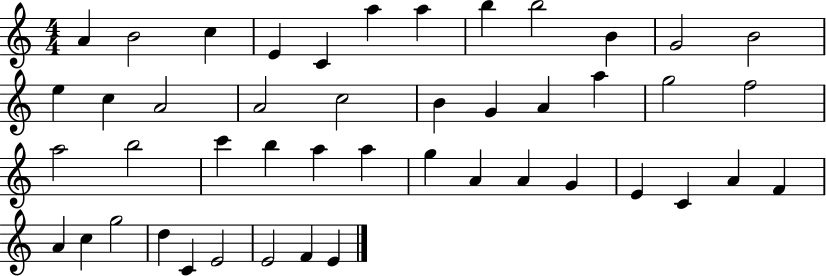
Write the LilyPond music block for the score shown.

{
  \clef treble
  \numericTimeSignature
  \time 4/4
  \key c \major
  a'4 b'2 c''4 | e'4 c'4 a''4 a''4 | b''4 b''2 b'4 | g'2 b'2 | \break e''4 c''4 a'2 | a'2 c''2 | b'4 g'4 a'4 a''4 | g''2 f''2 | \break a''2 b''2 | c'''4 b''4 a''4 a''4 | g''4 a'4 a'4 g'4 | e'4 c'4 a'4 f'4 | \break a'4 c''4 g''2 | d''4 c'4 e'2 | e'2 f'4 e'4 | \bar "|."
}